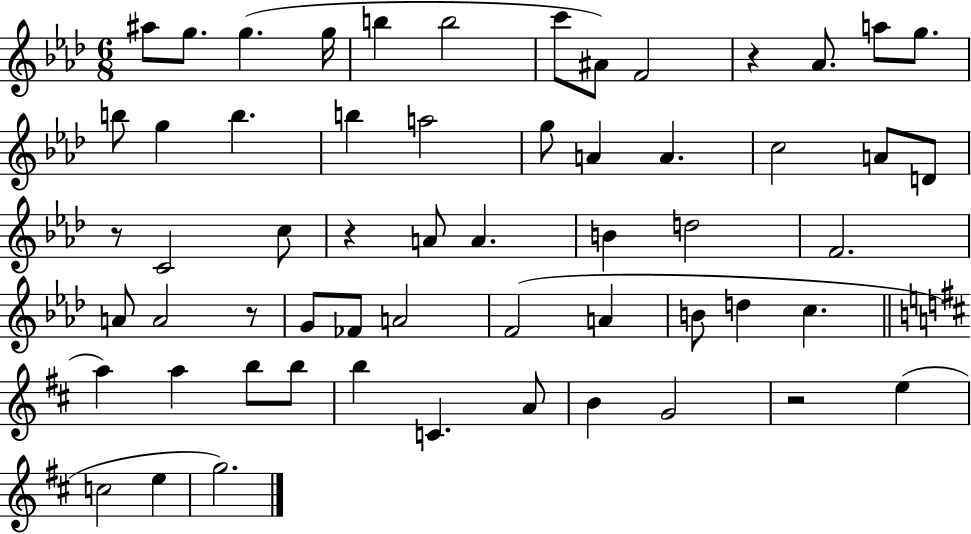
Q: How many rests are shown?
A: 5